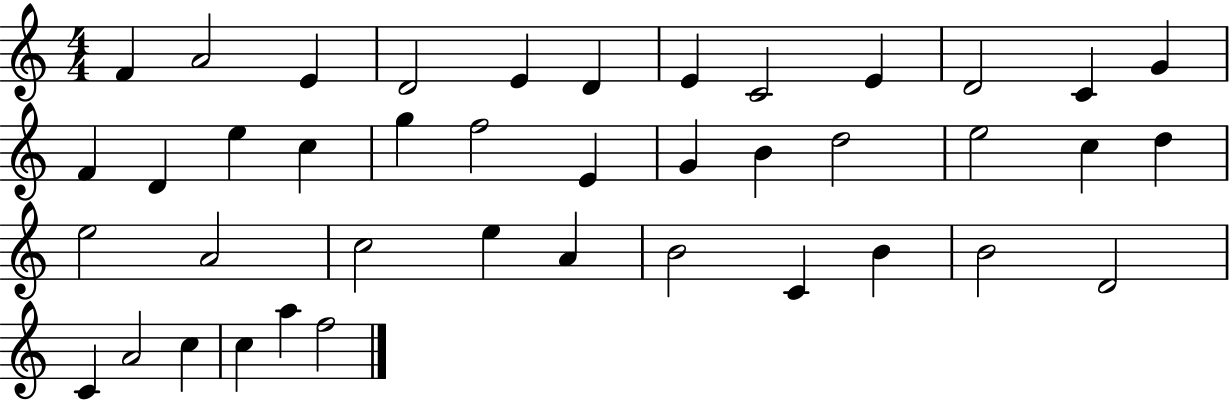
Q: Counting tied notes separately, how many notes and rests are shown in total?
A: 41